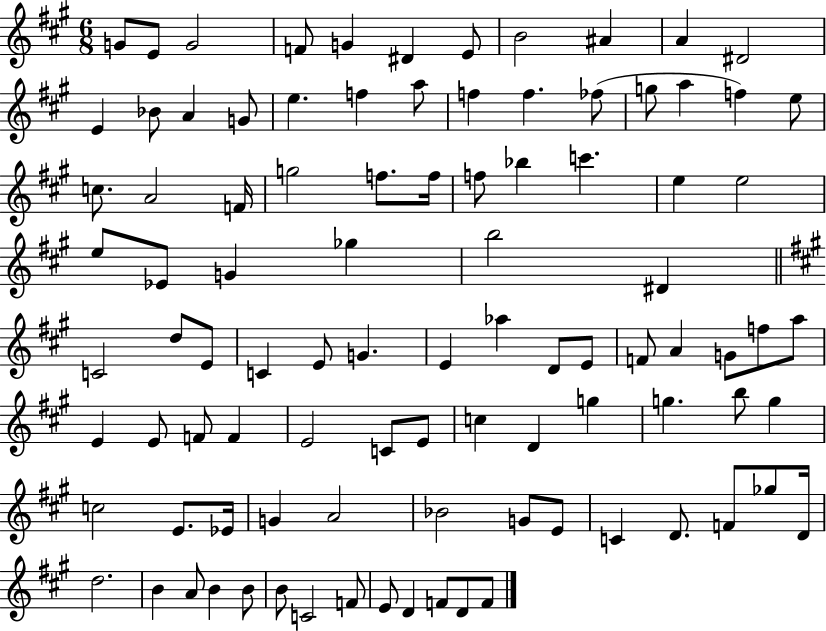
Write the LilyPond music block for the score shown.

{
  \clef treble
  \numericTimeSignature
  \time 6/8
  \key a \major
  g'8 e'8 g'2 | f'8 g'4 dis'4 e'8 | b'2 ais'4 | a'4 dis'2 | \break e'4 bes'8 a'4 g'8 | e''4. f''4 a''8 | f''4 f''4. fes''8( | g''8 a''4 f''4) e''8 | \break c''8. a'2 f'16 | g''2 f''8. f''16 | f''8 bes''4 c'''4. | e''4 e''2 | \break e''8 ees'8 g'4 ges''4 | b''2 dis'4 | \bar "||" \break \key a \major c'2 d''8 e'8 | c'4 e'8 g'4. | e'4 aes''4 d'8 e'8 | f'8 a'4 g'8 f''8 a''8 | \break e'4 e'8 f'8 f'4 | e'2 c'8 e'8 | c''4 d'4 g''4 | g''4. b''8 g''4 | \break c''2 e'8. ees'16 | g'4 a'2 | bes'2 g'8 e'8 | c'4 d'8. f'8 ges''8 d'16 | \break d''2. | b'4 a'8 b'4 b'8 | b'8 c'2 f'8 | e'8 d'4 f'8 d'8 f'8 | \break \bar "|."
}